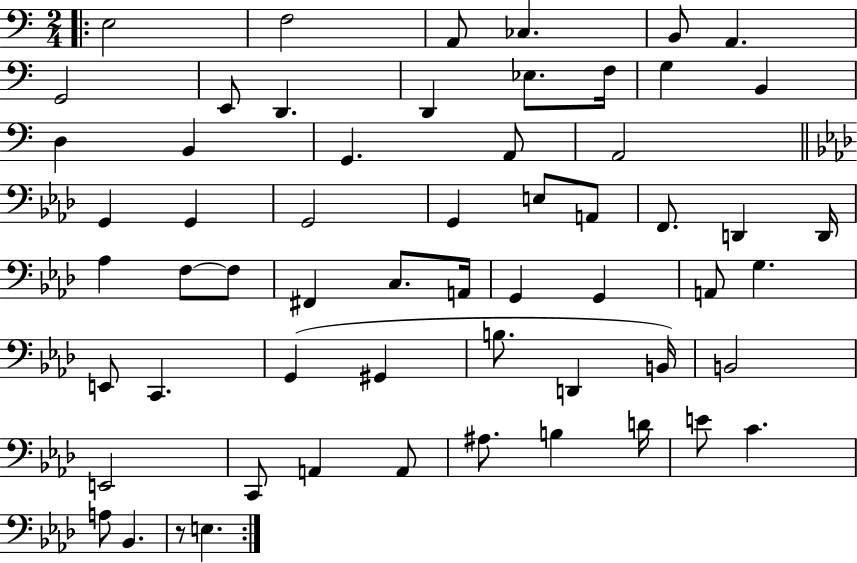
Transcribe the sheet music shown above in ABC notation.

X:1
T:
M:2/4
L:1/8
K:C clef=bass
|: E,4 | F,4 | A,, _C,3 | B,, A,,3 |
G,,4 | E,, D,,3 | D,,2 _E,3/2 F,/2 | G,2 B,,2 |
D,2 B,,2 | G,,3 A,, | A,,4 ||
K:Fm clef=bass
G,,2 G,,2 | G,,4 | G,,2 =E, =A,, | F,,3/2 =D,,2 =D,,/2 |
A,2 F,- F, | ^F,,2 C,3/2 =A,,/2 | G,,2 G,,2 | =A,, G,3 |
=E,, C,,3 | (G,,2 ^G,,2 | =B,3/2 =D,,2 =B,,/2) | =B,,4 |
=E,,4 | C,, =A,,2 =A,, | ^A,3/2 =B,2 =D/2 | =E C3 |
=A, B,,3 | z =E,3 :|